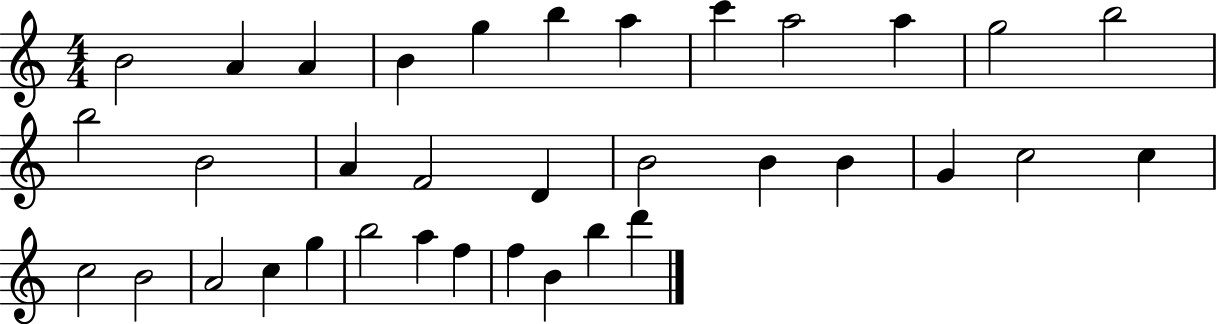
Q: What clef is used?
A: treble